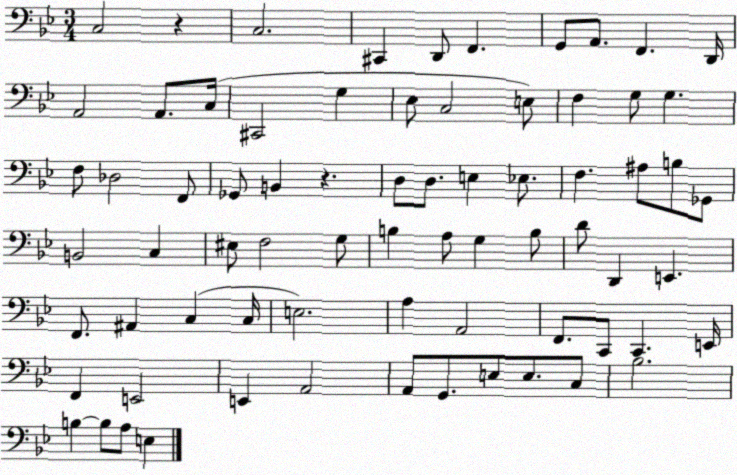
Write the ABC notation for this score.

X:1
T:
M:3/4
L:1/8
K:Bb clef=bass
C,4 z2 | C,6 | ^C,,2 D,, F,,3 | G,, A,,3/2 F,,3 D,,/2 |
A,,4 A,,3/2 (C,/2 | ^C,,4 G,2 | E, C,4 =E,) | F,2 G, G,3 |
F, _D,4 F,, | _G,, =B,,2 z3 | D, D,3/2 =E,2 _E,3/2 | F,3 ^A, =B, _G,, |
=B,,4 C,2 | ^E, F,4 G, | =B,2 A, G,2 =B, | D D,,2 =E,,3 |
F,,3/2 ^A,,2 (C,2 C,/2 | =E,6) | A,2 A,,4 | F,,3/2 C,, C,,3 =E,,/2 |
F,,2 =E,,4 | =E,,2 A,,4 | A,, G,,3/2 =E, =E,3/2 C, | B,6 |
=B,2- =B, A, =E,2 |]